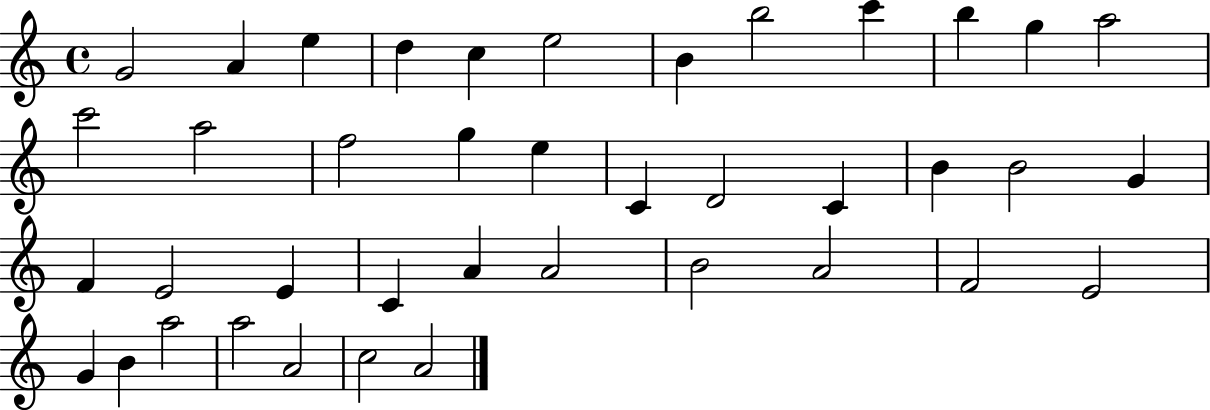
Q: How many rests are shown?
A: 0